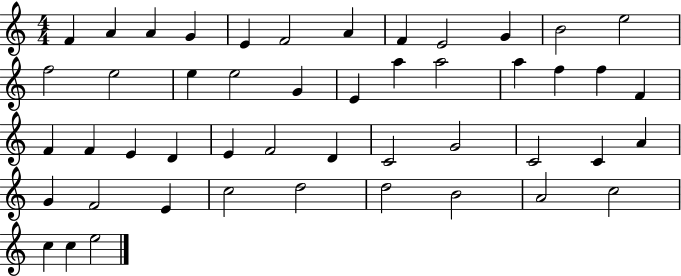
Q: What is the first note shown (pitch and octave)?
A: F4